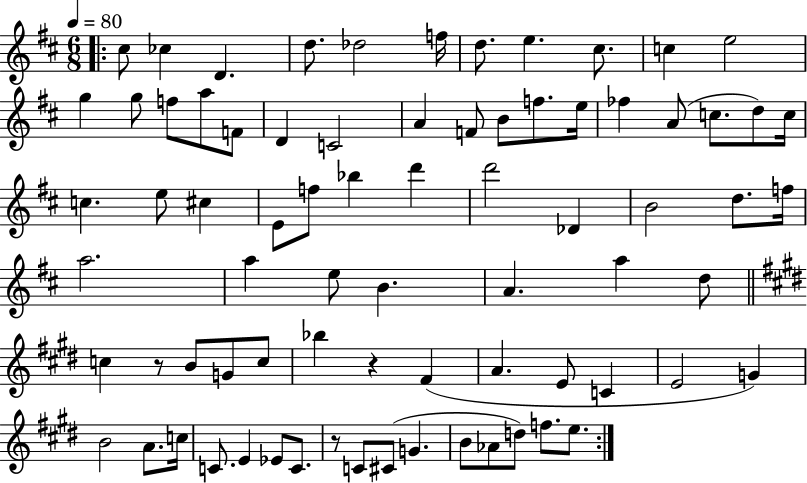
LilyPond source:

{
  \clef treble
  \numericTimeSignature
  \time 6/8
  \key d \major
  \tempo 4 = 80
  \repeat volta 2 { \bar ".|:" cis''8 ces''4 d'4. | d''8. des''2 f''16 | d''8. e''4. cis''8. | c''4 e''2 | \break g''4 g''8 f''8 a''8 f'8 | d'4 c'2 | a'4 f'8 b'8 f''8. e''16 | fes''4 a'8( c''8. d''8) c''16 | \break c''4. e''8 cis''4 | e'8 f''8 bes''4 d'''4 | d'''2 des'4 | b'2 d''8. f''16 | \break a''2. | a''4 e''8 b'4. | a'4. a''4 d''8 | \bar "||" \break \key e \major c''4 r8 b'8 g'8 c''8 | bes''4 r4 fis'4( | a'4. e'8 c'4 | e'2 g'4) | \break b'2 a'8. c''16 | c'8. e'4 ees'8 c'8. | r8 c'8 cis'8( g'4. | b'8 aes'8 d''8) f''8. e''8. | \break }
}